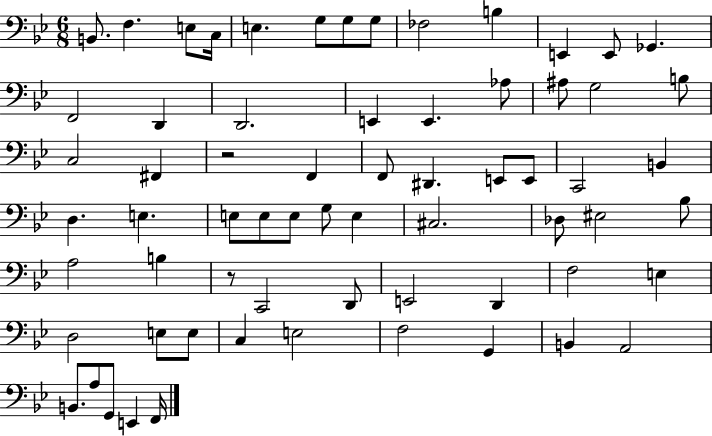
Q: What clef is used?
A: bass